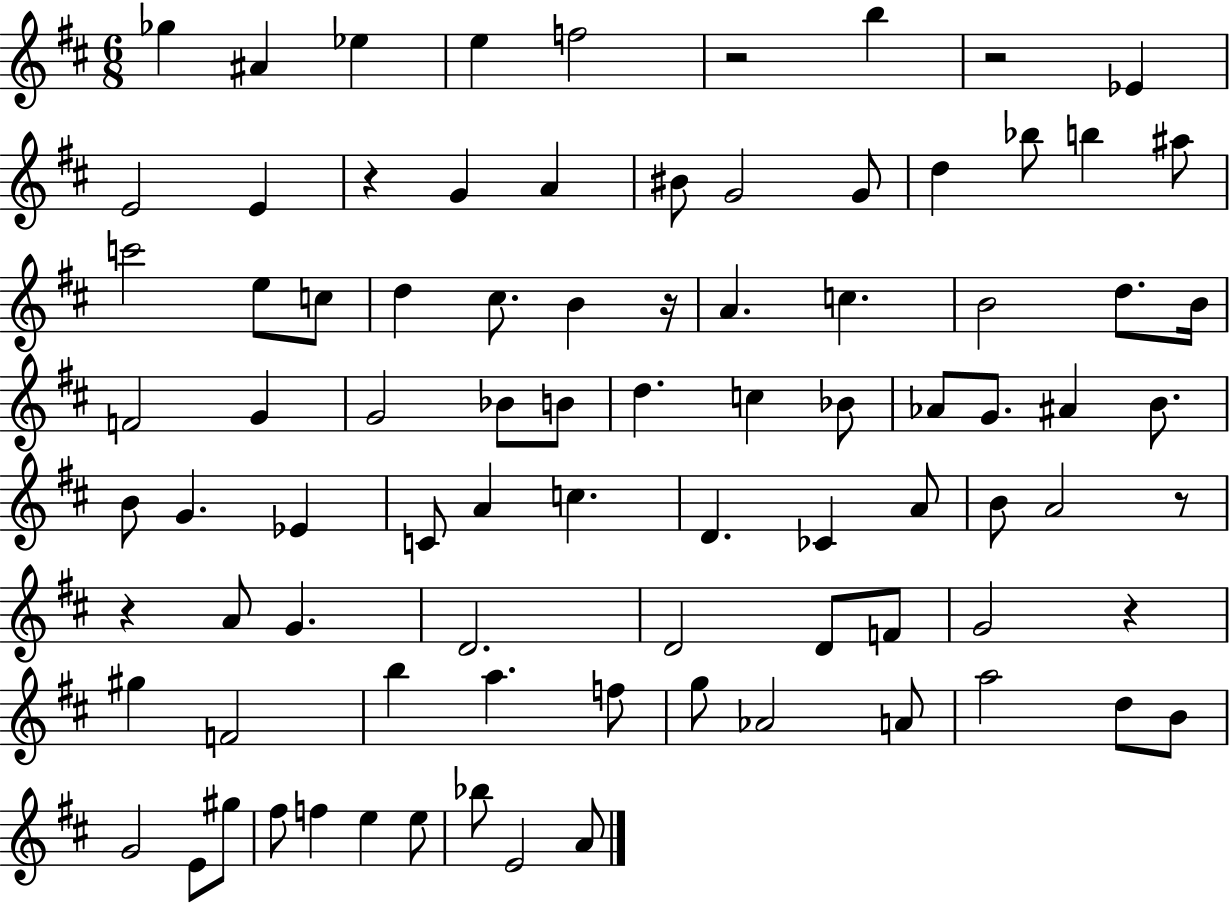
{
  \clef treble
  \numericTimeSignature
  \time 6/8
  \key d \major
  ges''4 ais'4 ees''4 | e''4 f''2 | r2 b''4 | r2 ees'4 | \break e'2 e'4 | r4 g'4 a'4 | bis'8 g'2 g'8 | d''4 bes''8 b''4 ais''8 | \break c'''2 e''8 c''8 | d''4 cis''8. b'4 r16 | a'4. c''4. | b'2 d''8. b'16 | \break f'2 g'4 | g'2 bes'8 b'8 | d''4. c''4 bes'8 | aes'8 g'8. ais'4 b'8. | \break b'8 g'4. ees'4 | c'8 a'4 c''4. | d'4. ces'4 a'8 | b'8 a'2 r8 | \break r4 a'8 g'4. | d'2. | d'2 d'8 f'8 | g'2 r4 | \break gis''4 f'2 | b''4 a''4. f''8 | g''8 aes'2 a'8 | a''2 d''8 b'8 | \break g'2 e'8 gis''8 | fis''8 f''4 e''4 e''8 | bes''8 e'2 a'8 | \bar "|."
}